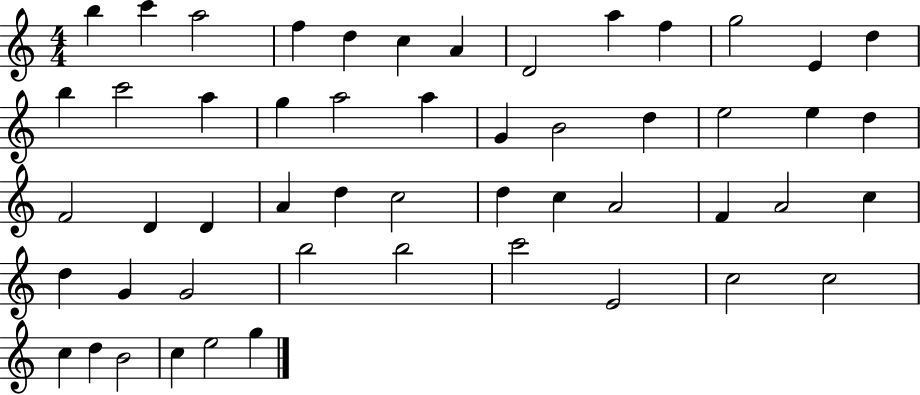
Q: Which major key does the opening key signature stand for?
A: C major